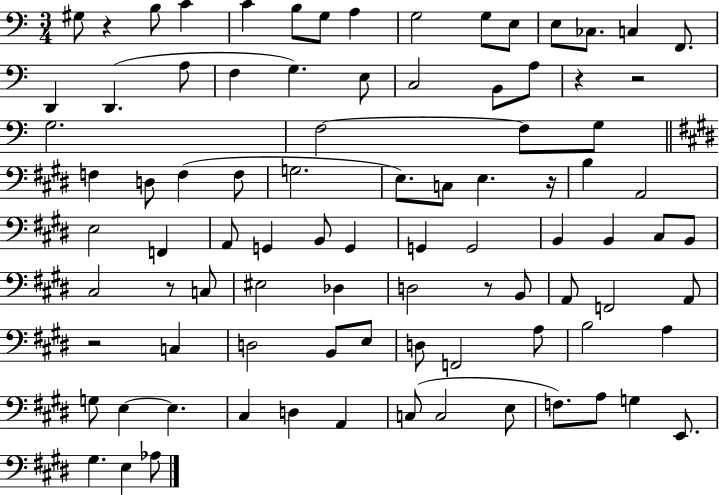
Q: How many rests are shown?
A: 7